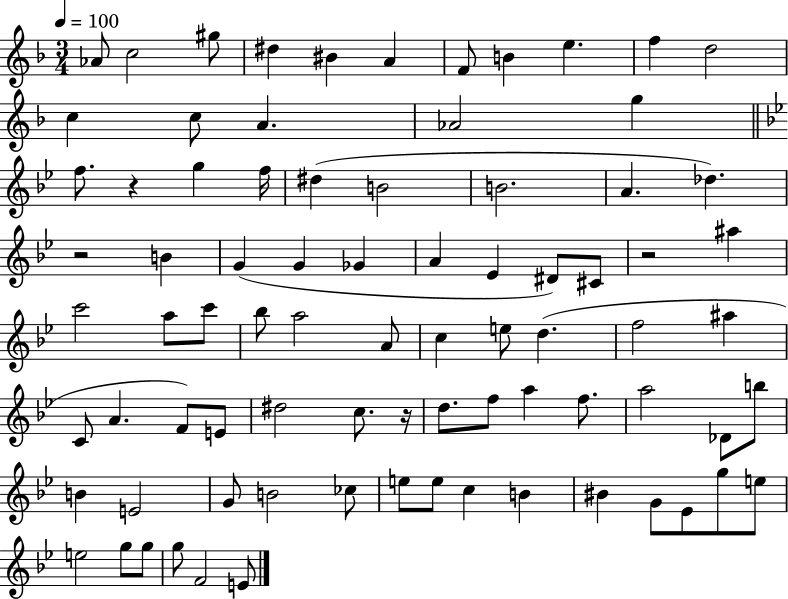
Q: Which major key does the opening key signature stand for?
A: F major